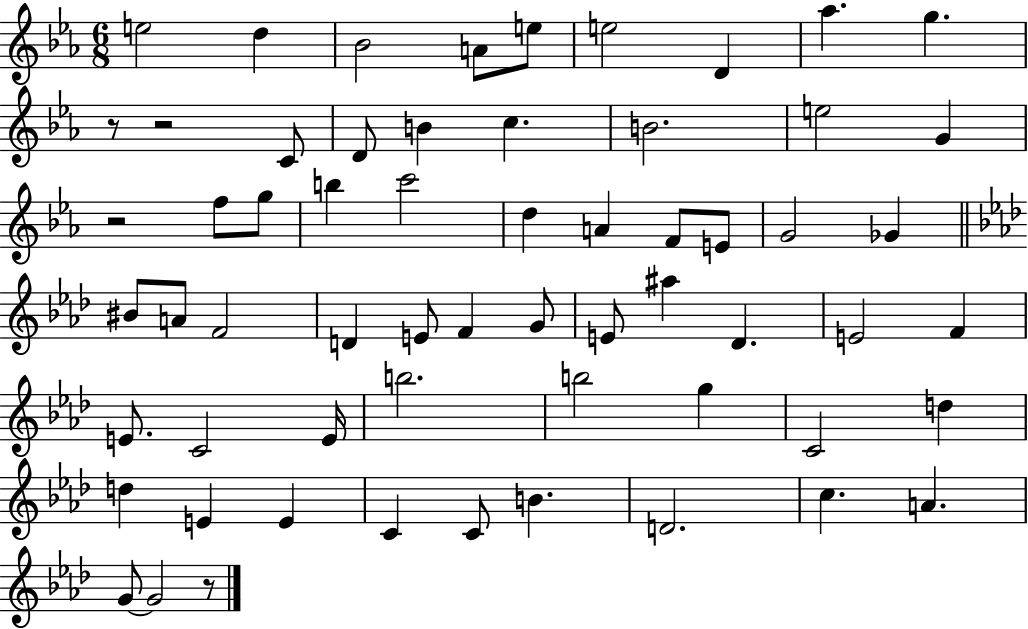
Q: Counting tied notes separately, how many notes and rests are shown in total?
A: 61